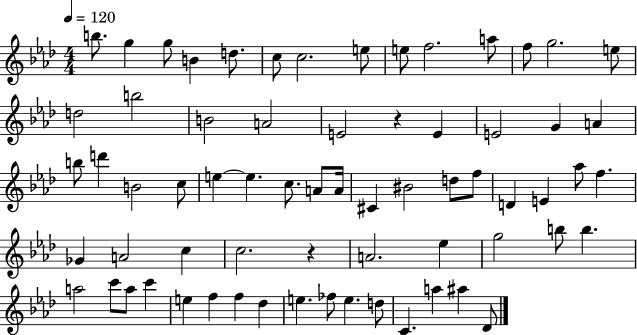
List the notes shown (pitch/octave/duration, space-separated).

B5/e. G5/q G5/e B4/q D5/e. C5/e C5/h. E5/e E5/e F5/h. A5/e F5/e G5/h. E5/e D5/h B5/h B4/h A4/h E4/h R/q E4/q E4/h G4/q A4/q B5/e D6/q B4/h C5/e E5/q E5/q. C5/e. A4/e A4/s C#4/q B#4/h D5/e F5/e D4/q E4/q Ab5/e F5/q. Gb4/q A4/h C5/q C5/h. R/q A4/h. Eb5/q G5/h B5/e B5/q. A5/h C6/e A5/e C6/q E5/q F5/q F5/q Db5/q E5/q. Fb5/e E5/q. D5/e C4/q. A5/q A#5/q Db4/e